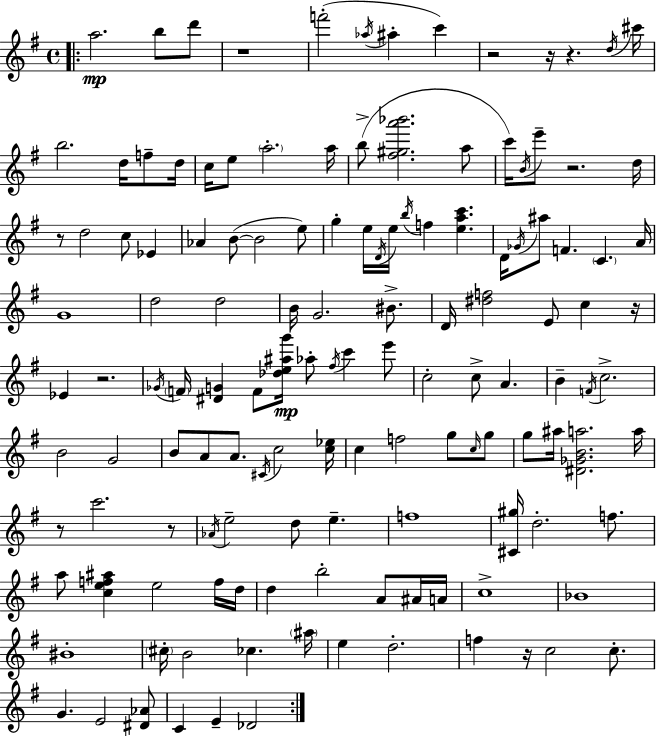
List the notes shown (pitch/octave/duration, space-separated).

A5/h. B5/e D6/e R/w F6/h {Ab5/s} A#5/q C6/q R/h R/s R/q. {D5/s} C#6/s B5/h. D5/s F5/e D5/s C5/s E5/e A5/h. A5/s B5/e [F#5,G#5,A6,Bb6]/h. A5/e C6/s {B4/s} E6/e R/h. D5/s R/e D5/h C5/e Eb4/q Ab4/q B4/e B4/h E5/e G5/q E5/s {D4/s} E5/s {B5/s} F5/q [E5,A5,C6]/q. D4/s {Gb4/s} A#5/e F4/q. C4/q. A4/s G4/w D5/h D5/h B4/s G4/h. B#4/e. D4/s [D#5,F5]/h E4/e C5/q R/s Eb4/q R/h. {Gb4/s} F4/s [D#4,G4]/q F4/e [Db5,E5,A#5,G6]/s Ab5/e {F#5/s} C6/q E6/e C5/h C5/e A4/q. B4/q {F4/s} C5/h. B4/h G4/h B4/e A4/e A4/e. {C#4/s} C5/h [C5,Eb5]/s C5/q F5/h G5/e {C5/s} G5/e G5/e A#5/s [D#4,Gb4,B4,A5]/h. A5/s R/e C6/h. R/e {Ab4/s} E5/h D5/e E5/q. F5/w [C#4,G#5]/s D5/h. F5/e. A5/e [C5,E5,F5,A#5]/q E5/h F5/s D5/s D5/q B5/h A4/e A#4/s A4/s C5/w Bb4/w B#4/w C#5/s B4/h Cb5/q. A#5/s E5/q D5/h. F5/q R/s C5/h C5/e. G4/q. E4/h [D#4,Ab4]/e C4/q E4/q Db4/h